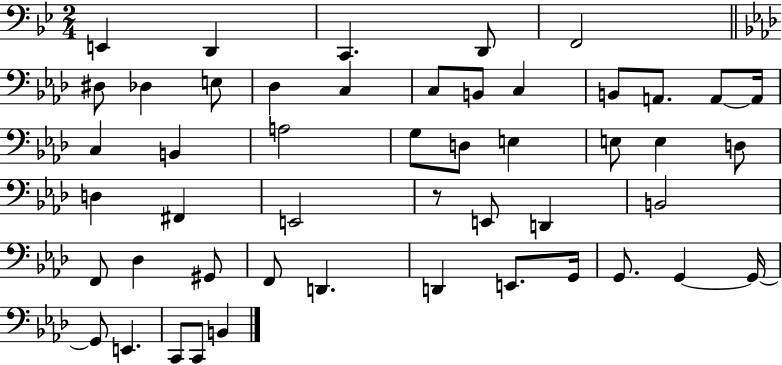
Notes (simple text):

E2/q D2/q C2/q. D2/e F2/h D#3/e Db3/q E3/e Db3/q C3/q C3/e B2/e C3/q B2/e A2/e. A2/e A2/s C3/q B2/q A3/h G3/e D3/e E3/q E3/e E3/q D3/e D3/q F#2/q E2/h R/e E2/e D2/q B2/h F2/e Db3/q G#2/e F2/e D2/q. D2/q E2/e. G2/s G2/e. G2/q G2/s G2/e E2/q. C2/e C2/e B2/q